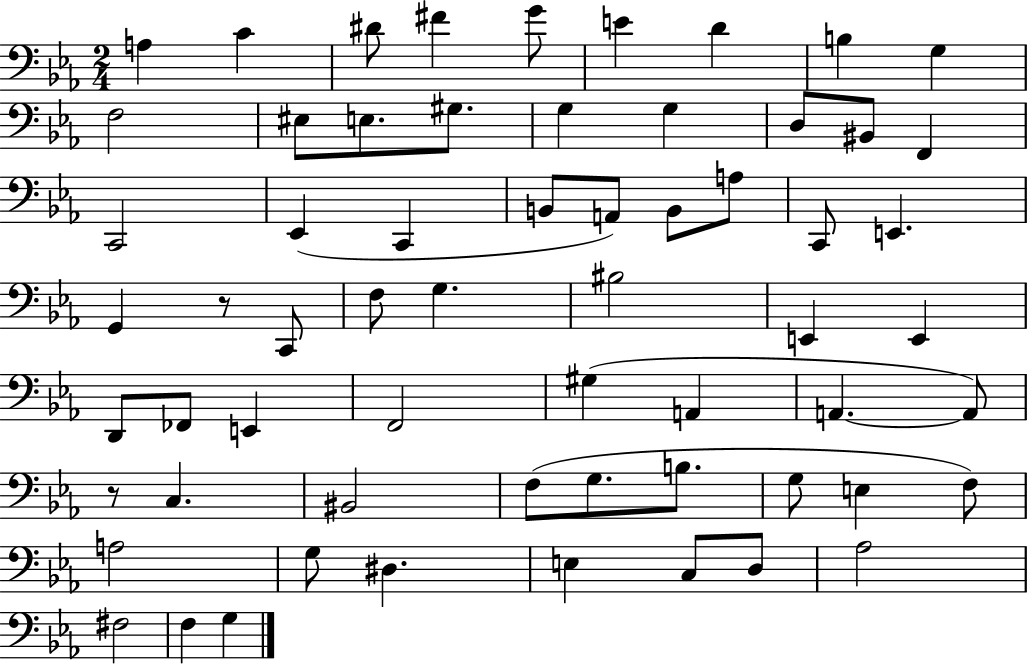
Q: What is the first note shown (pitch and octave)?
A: A3